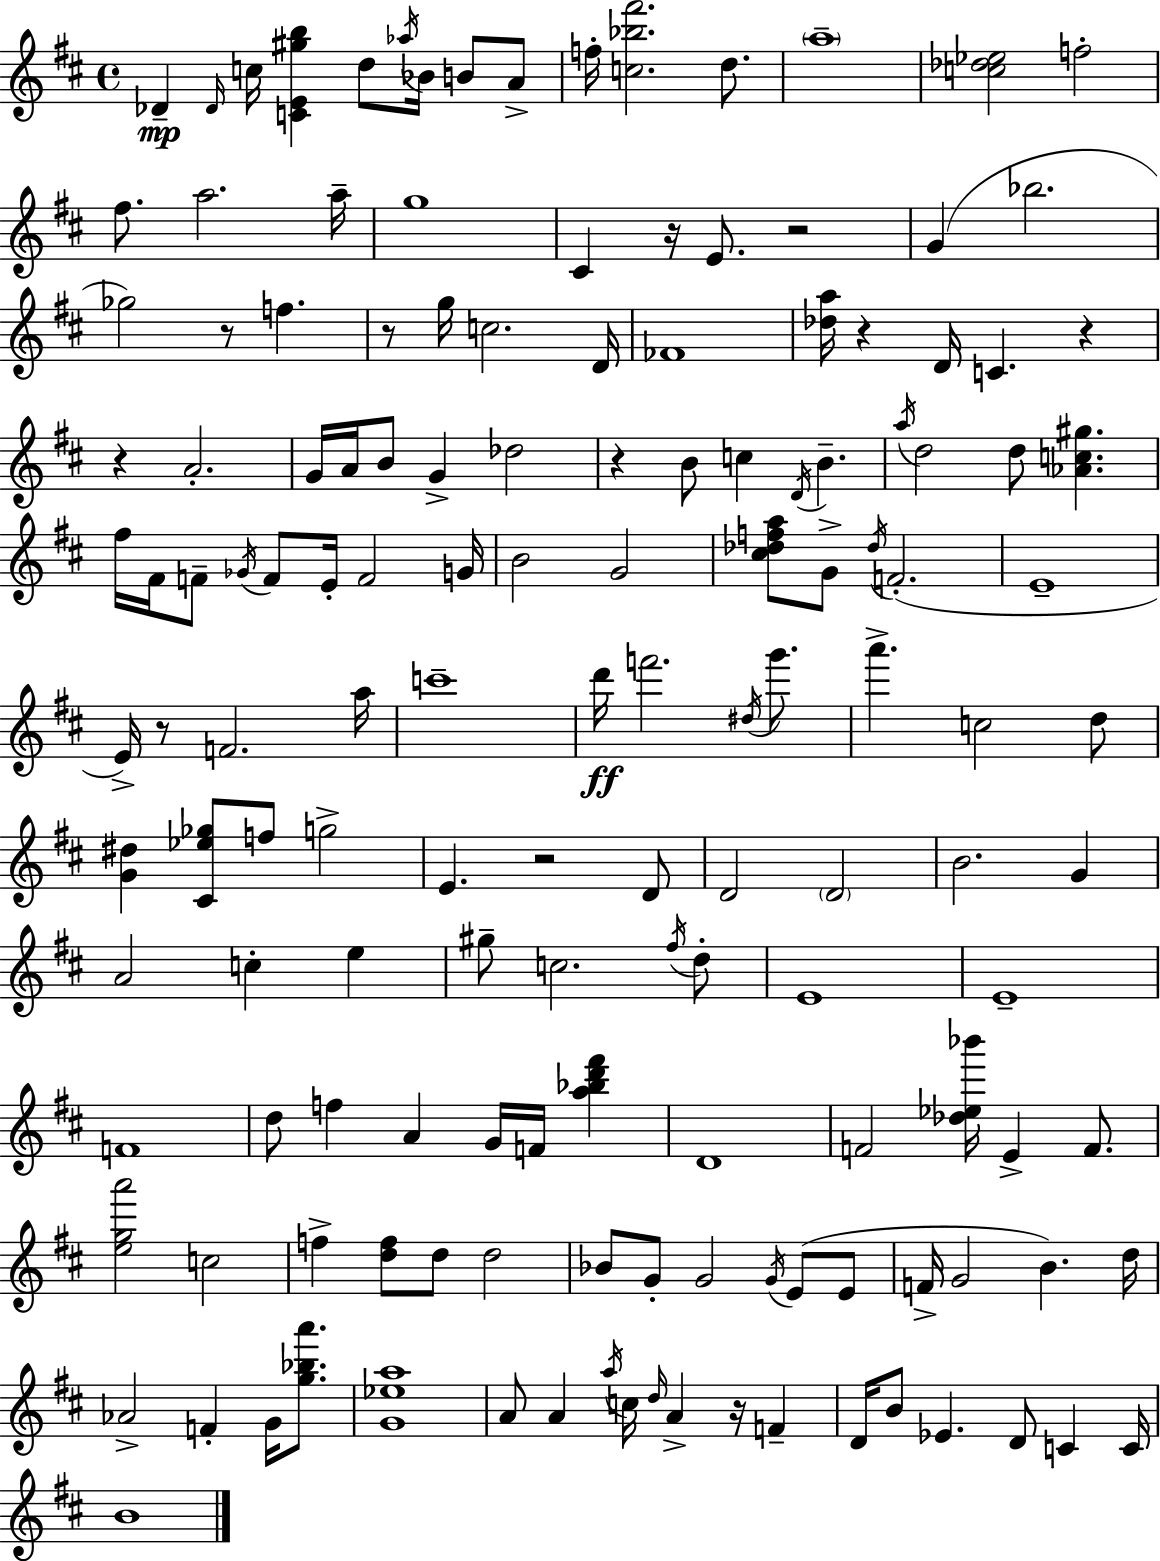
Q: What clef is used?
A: treble